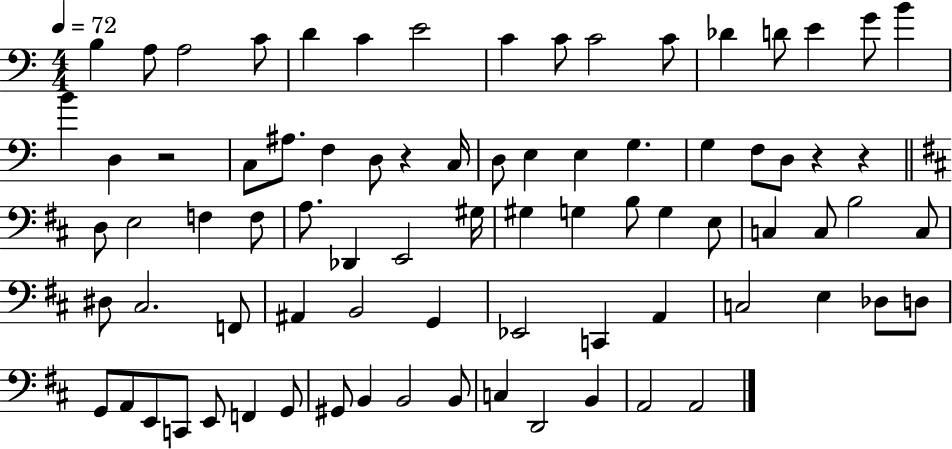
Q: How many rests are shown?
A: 4